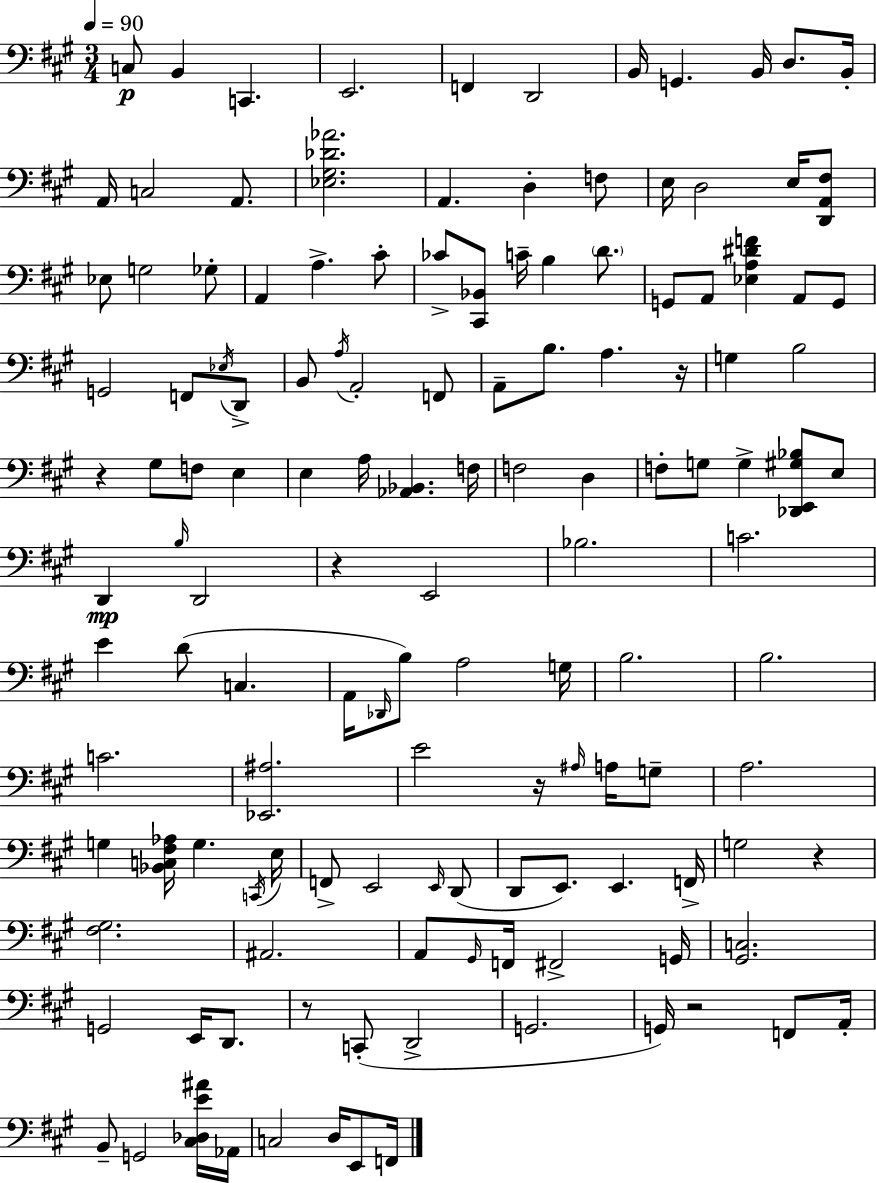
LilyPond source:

{
  \clef bass
  \numericTimeSignature
  \time 3/4
  \key a \major
  \tempo 4 = 90
  c8\p b,4 c,4. | e,2. | f,4 d,2 | b,16 g,4. b,16 d8. b,16-. | \break a,16 c2 a,8. | <ees gis des' aes'>2. | a,4. d4-. f8 | e16 d2 e16 <d, a, fis>8 | \break ees8 g2 ges8-. | a,4 a4.-> cis'8-. | ces'8-> <cis, bes,>8 c'16-- b4 \parenthesize d'8. | g,8 a,8 <ees a dis' f'>4 a,8 g,8 | \break g,2 f,8 \acciaccatura { ees16 } d,8-> | b,8 \acciaccatura { a16 } a,2-. f,8 | a,8-- b8. a4. r16 | g4 b2 | \break r4 gis8 f8 e4 | e4 a16 <aes, bes,>4. f16 | f2 d4 | f8-. g8 g4-> <des, e, gis bes>8 e8 | \break d,4\mp \grace { b16 } d,2 | r4 e,2 | bes2. | c'2. | \break e'4 d'8( c4. | a,16 \grace { des,16 }) b8 a2 g16 | b2. | b2. | \break c'2. | <ees, ais>2. | e'2 r16 \grace { ais16 } a16 g8-- | a2. | \break g4 <bes, c fis aes>16 g4. \acciaccatura { c,16 } e16 | f,8-> e,2 \grace { e,16 }( d,8 | d,8 e,8.) e,4. f,16-> | g2 r4 | \break <fis gis>2. | ais,2. | a,8 \grace { gis,16 } f,16 fis,2-> g,16 | <gis, c>2. | \break g,2 e,16 d,8. | r8 c,8-.( d,2-> | g,2. | g,16) r2 f,8 a,16-. | \break b,8-- g,2 <cis des e' ais'>16 aes,16 | c2 d16 e,8 f,16 | \bar "|."
}